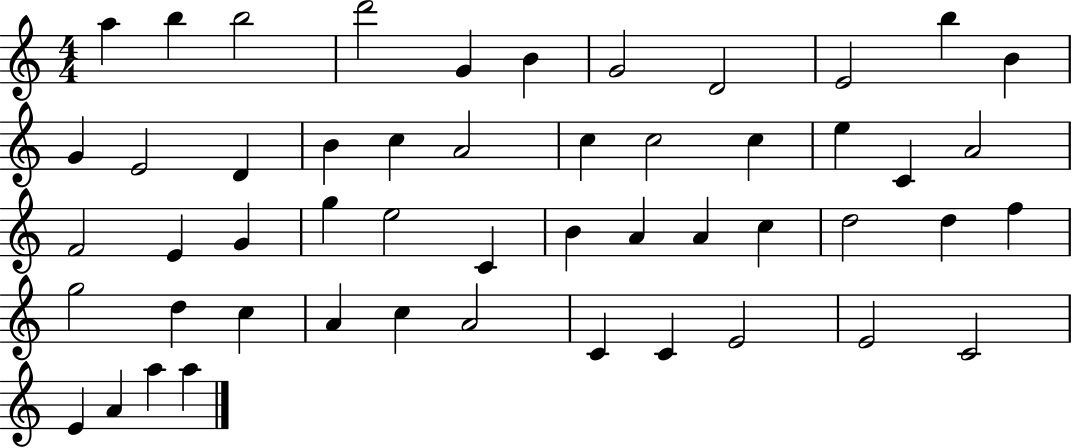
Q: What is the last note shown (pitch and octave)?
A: A5